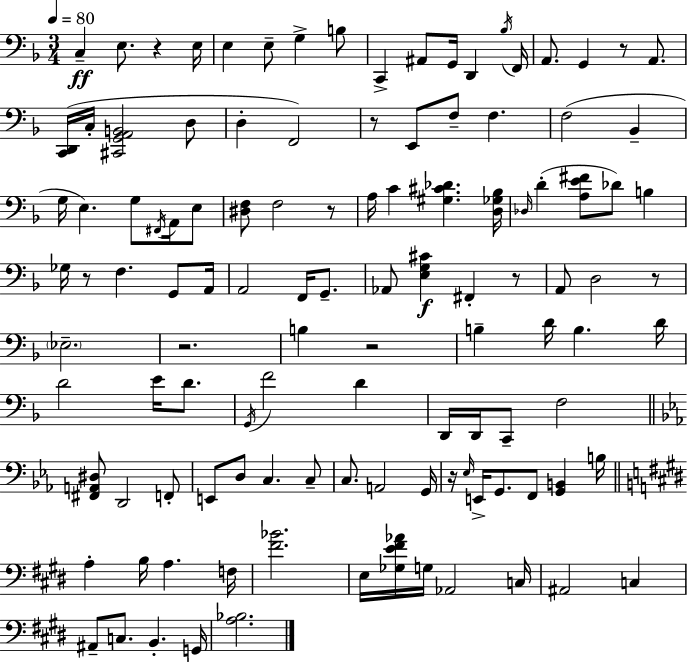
{
  \clef bass
  \numericTimeSignature
  \time 3/4
  \key f \major
  \tempo 4 = 80
  c4--\ff e8. r4 e16 | e4 e8-- g4-> b8 | c,4-> ais,8 g,16 d,4 \acciaccatura { bes16 } f,16 | a,8. g,4 r8 a,8. | \break <c, d,>16( c16-. <cis, g, a, b,>2 d8 | d4-. f,2) | r8 e,8 f8-- f4. | f2( bes,4-- | \break g16 e4.) g8 \acciaccatura { fis,16 } a,16 e8 | <dis f>8 f2 r8 | a16 c'4 <gis cis' des'>4. <d ges bes>16 | \grace { des16 } d'4-.( <a e' fis'>8 des'8) b4 | \break ges16 r8 f4. g,8 a,16 | a,2 f,16 g,8.-- | aes,8 <e g cis'>4\f fis,4-. r8 | a,8 d2 r8 | \break \parenthesize ees2.-- | r2. | b4 r2 | b4-- d'16 b4. d'16 | \break d'2 e'16 d'8. | \acciaccatura { g,16 } f'2 d'4 | d,16 d,16 c,8-- f2 | \bar "||" \break \key ees \major <fis, a, dis>8 d,2 f,8-. | e,8 d8 c4. c8-- | c8. a,2 g,16 | r16 \grace { ees16 } e,16-> g,8. f,8 <g, b,>4 b16 | \break \bar "||" \break \key e \major a4-. b16 a4. f16 | <fis' bes'>2. | e16 <ges e' fis' aes'>16 g16 aes,2 c16 | ais,2 c4 | \break ais,8-- c8. b,4.-. g,16 | <a bes>2. | \bar "|."
}